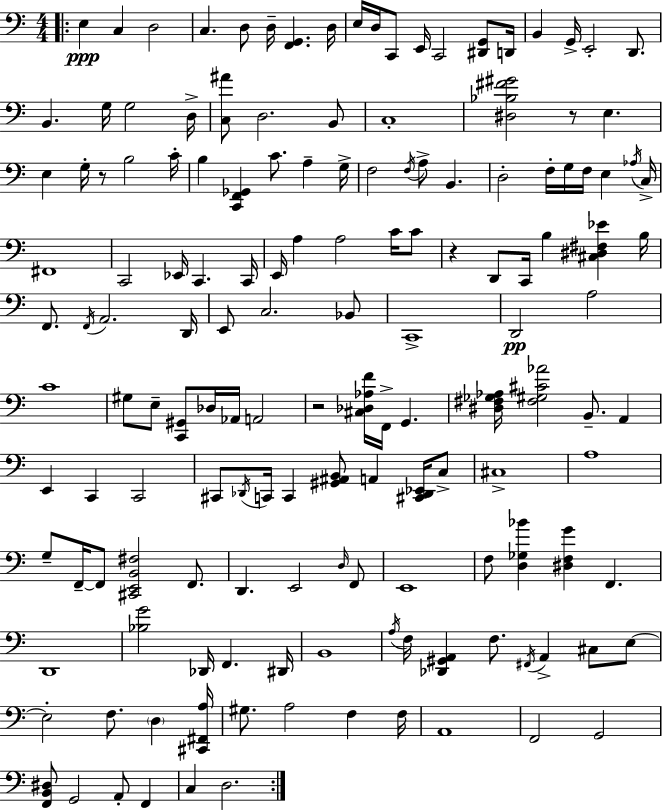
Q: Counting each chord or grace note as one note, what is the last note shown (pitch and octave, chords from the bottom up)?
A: D3